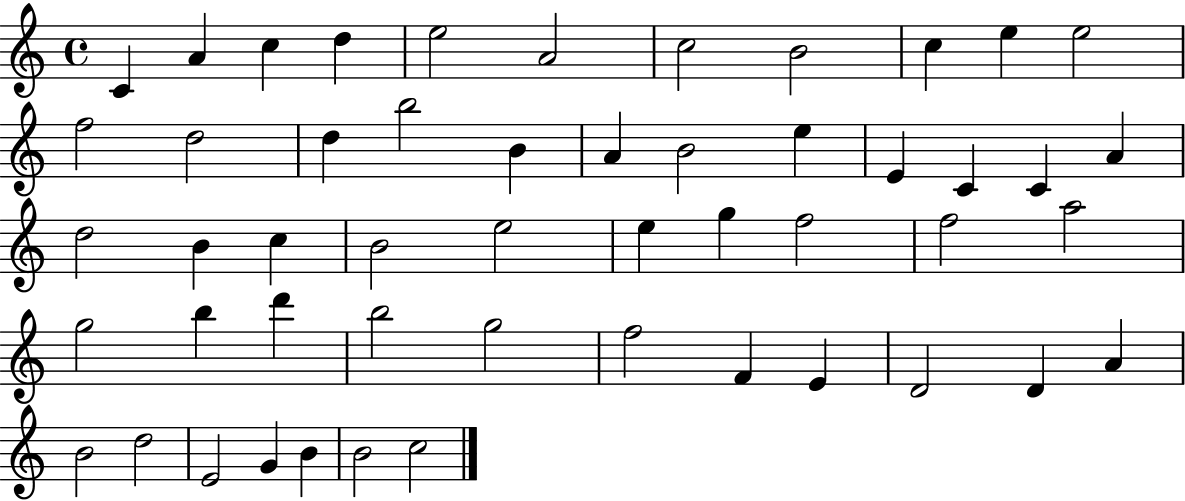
{
  \clef treble
  \time 4/4
  \defaultTimeSignature
  \key c \major
  c'4 a'4 c''4 d''4 | e''2 a'2 | c''2 b'2 | c''4 e''4 e''2 | \break f''2 d''2 | d''4 b''2 b'4 | a'4 b'2 e''4 | e'4 c'4 c'4 a'4 | \break d''2 b'4 c''4 | b'2 e''2 | e''4 g''4 f''2 | f''2 a''2 | \break g''2 b''4 d'''4 | b''2 g''2 | f''2 f'4 e'4 | d'2 d'4 a'4 | \break b'2 d''2 | e'2 g'4 b'4 | b'2 c''2 | \bar "|."
}